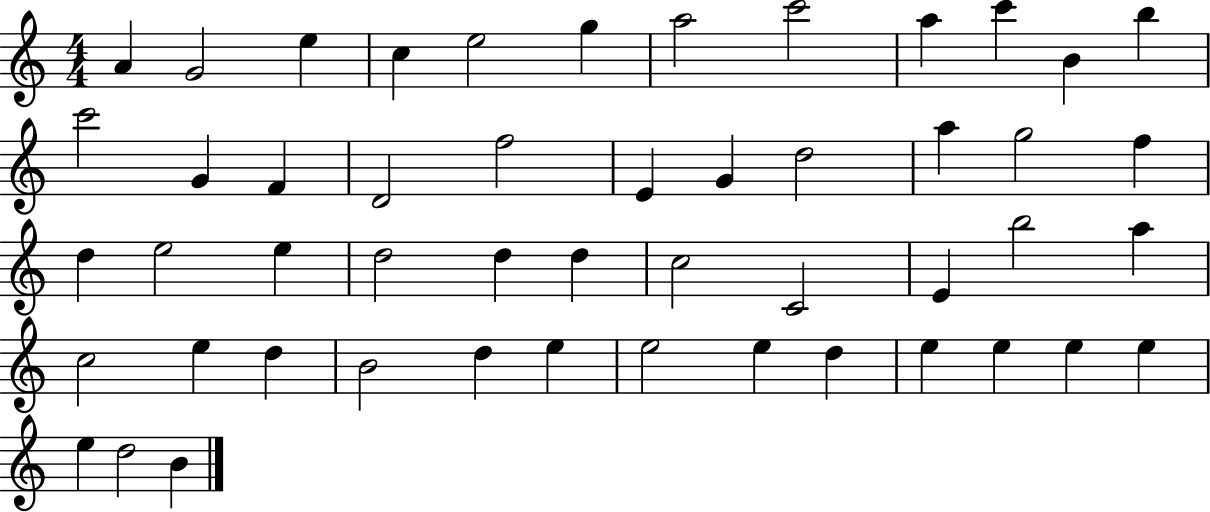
X:1
T:
M:4/4
L:1/8
K:C
A2 G4 e2 | c2 e4 g2 | a4 c'4 | a2 c'2 B2 b2 |
c'4 G2 F2 | D4 f4 | E2 G2 d4 | a2 g4 f2 |
d2 e4 e2 | d4 d2 d2 | c4 C4 | E2 b4 a2 |
c4 e2 d2 | B4 d2 e2 | e4 e2 d2 | e2 e2 e2 e2 |
e2 d4 B2 |]